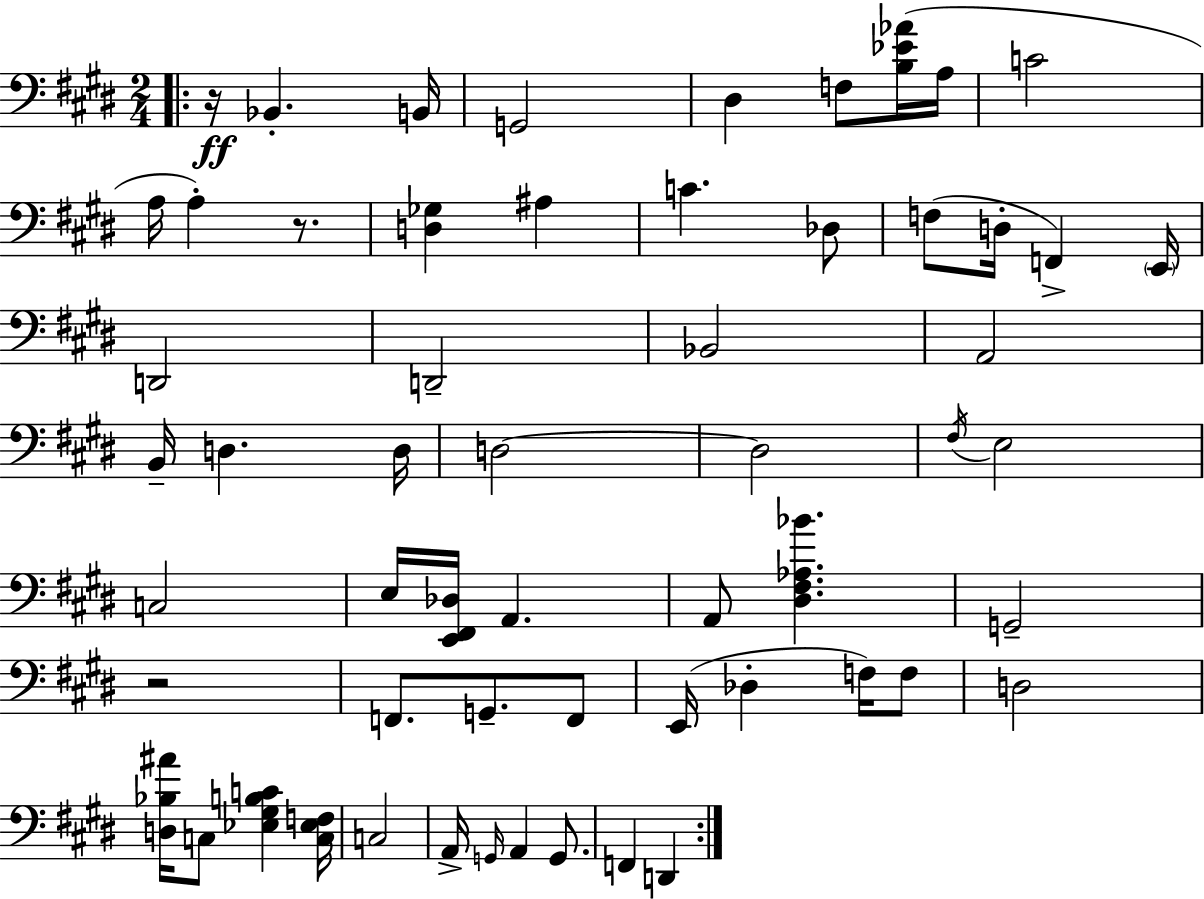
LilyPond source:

{
  \clef bass
  \numericTimeSignature
  \time 2/4
  \key e \major
  \repeat volta 2 { \bar ".|:" r16\ff bes,4.-. b,16 | g,2 | dis4 f8 <b ees' aes'>16( a16 | c'2 | \break a16 a4-.) r8. | <d ges>4 ais4 | c'4. des8 | f8( d16-. f,4->) \parenthesize e,16 | \break d,2 | d,2-- | bes,2 | a,2 | \break b,16-- d4. d16 | d2~ | d2 | \acciaccatura { fis16 } e2 | \break c2 | e16 <e, fis, des>16 a,4. | a,8 <dis fis aes bes'>4. | g,2-- | \break r2 | f,8. g,8.-- f,8 | e,16( des4-. f16) f8 | d2 | \break <d bes ais'>16 c8 <ees gis b c'>4 <c ees f>16 | c2 | a,16-> \grace { g,16 } a,4 g,8. | f,4 d,4 | \break }
}